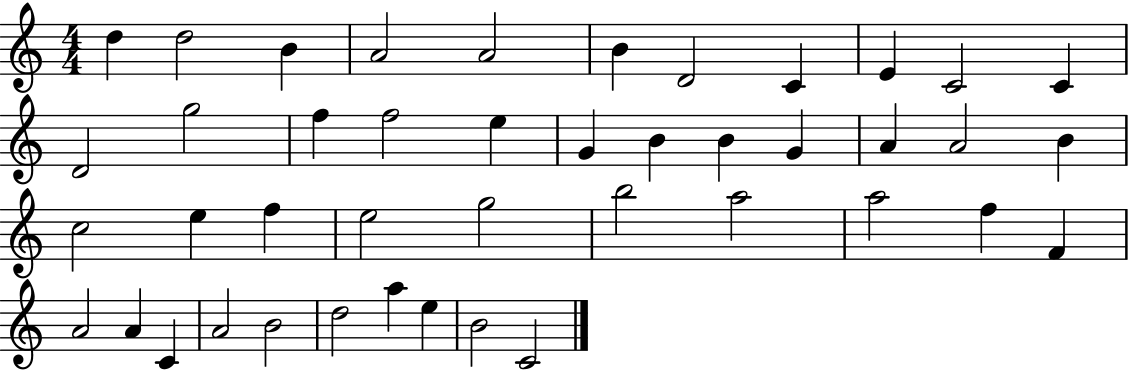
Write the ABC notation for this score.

X:1
T:
M:4/4
L:1/8
K:C
d2 d4 B2 | A4 A4 | B2 D4 C2 | E2 C4 C2 |
D4 g4 | f2 f4 e2 | G2 B2 B2 G2 | A2 A4 B2 |
c4 e2 f2 | e4 g4 | b4 a4 | a4 f2 F2 |
A4 A2 C2 | A4 B4 | d4 a2 e2 | B4 C4 |]